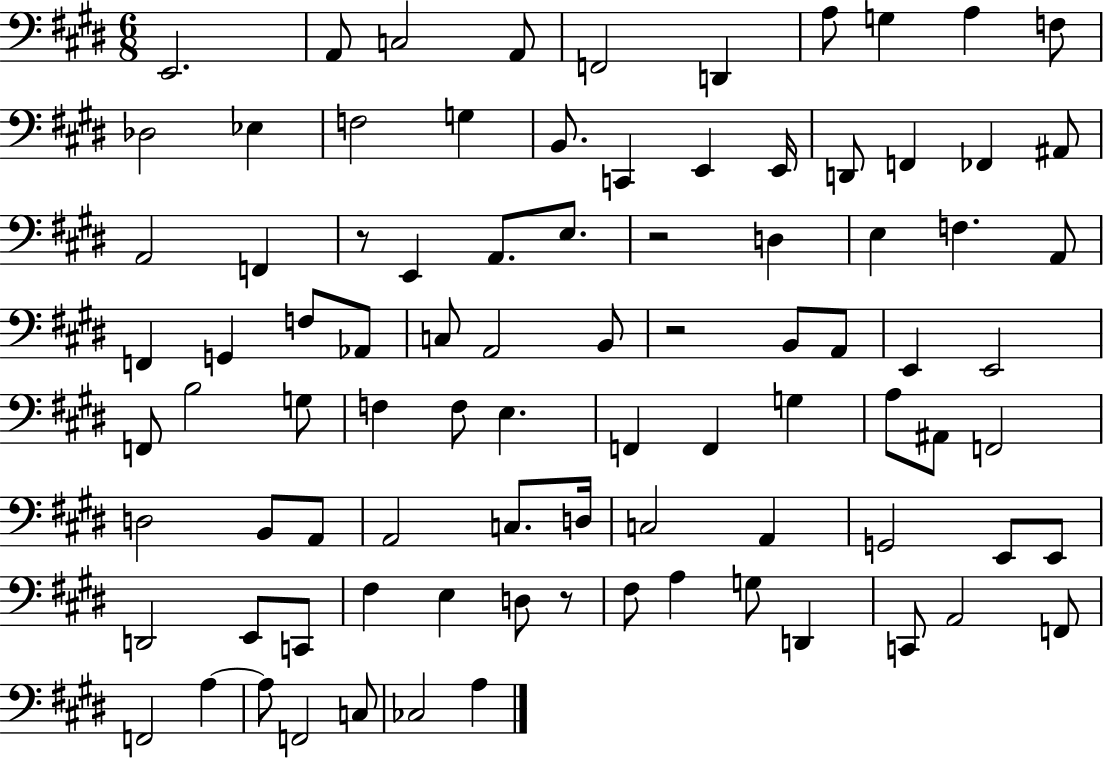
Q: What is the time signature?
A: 6/8